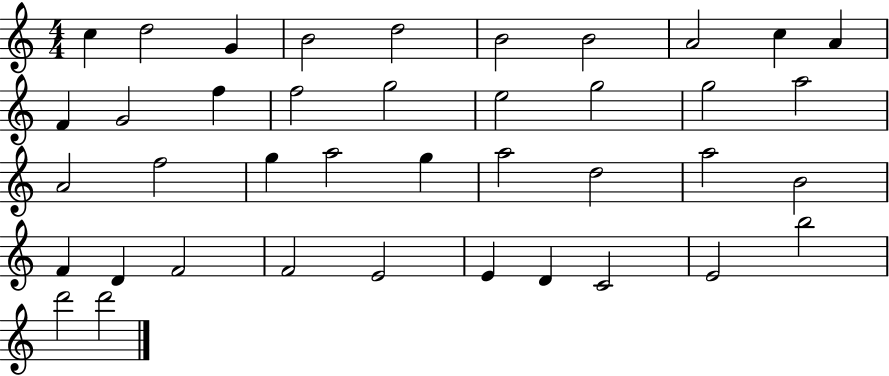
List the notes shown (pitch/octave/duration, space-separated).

C5/q D5/h G4/q B4/h D5/h B4/h B4/h A4/h C5/q A4/q F4/q G4/h F5/q F5/h G5/h E5/h G5/h G5/h A5/h A4/h F5/h G5/q A5/h G5/q A5/h D5/h A5/h B4/h F4/q D4/q F4/h F4/h E4/h E4/q D4/q C4/h E4/h B5/h D6/h D6/h